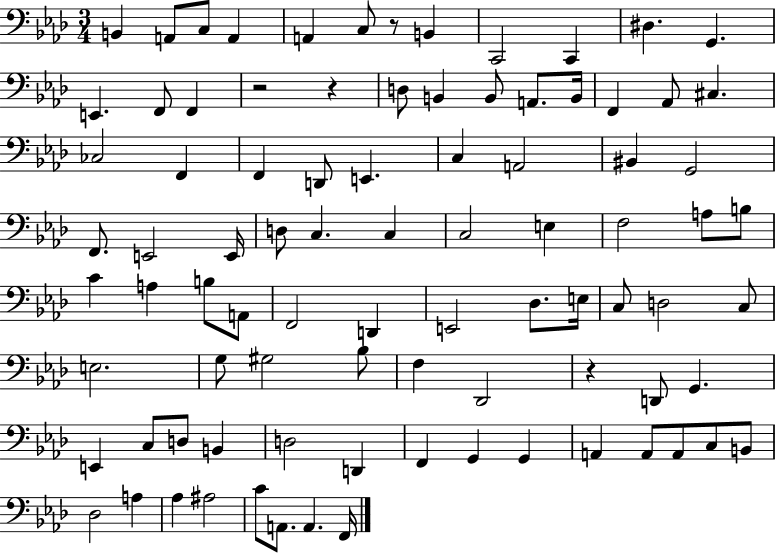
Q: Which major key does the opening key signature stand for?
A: Ab major